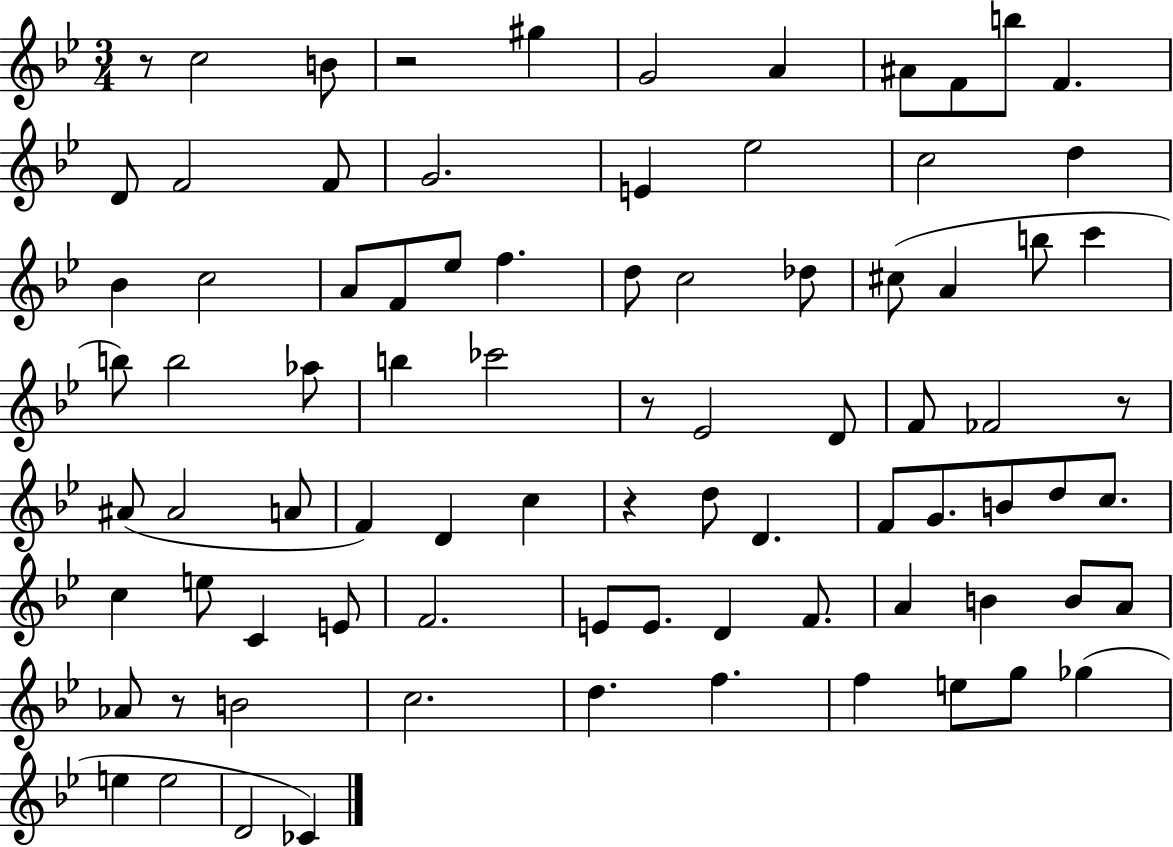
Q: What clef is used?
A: treble